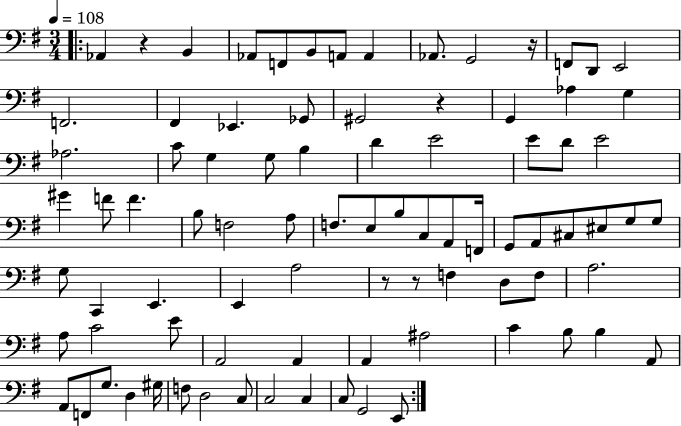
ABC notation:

X:1
T:
M:3/4
L:1/8
Q:1/4=108
K:G clef=bass
|: _A,,2 z2 B,,2 | _A,, =F,, B,, =A,, =A,,2 | _A,,3/2 G,,4 z/2 | =F,, D,, E,,4 |
=F,,6 | F,,2 _E,,3 _G,, | ^G,,4 z2 | G,,2 _A,2 G,2 |
_A,6 | C G,2 G, B,2 | D2 E4 | E D E4 |
^G2 =F =F3 | B, =F,4 A, | =F,3/2 E, B, C, A,, =F,,/2 | G,, A,, ^C, ^E, G, G, |
G, C,,2 E,,3 | E,,2 A,4 | z z =F,2 D, =F, | A,6 |
A, C4 E | A,,4 A,,2 | A,,2 ^A,4 | C2 B, B,2 A,, |
A,, =F,, G,3/2 D,2 ^G,/2 | =F, D,4 C, | C,4 C,2 | C, G,,4 E,, :|